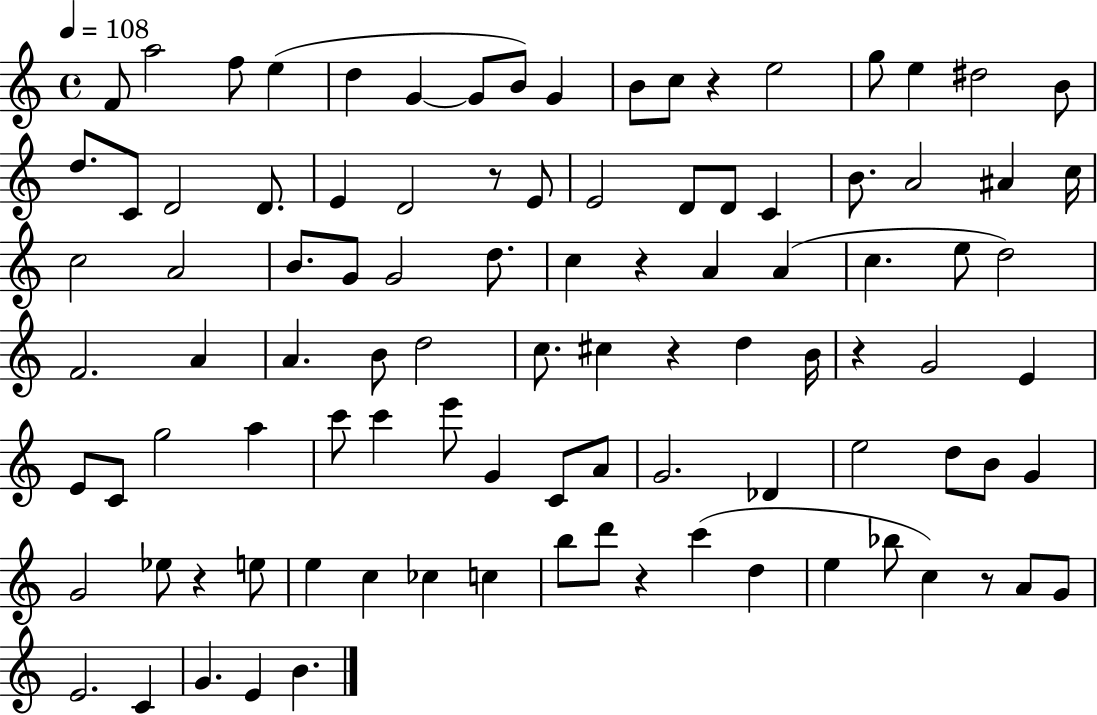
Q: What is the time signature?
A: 4/4